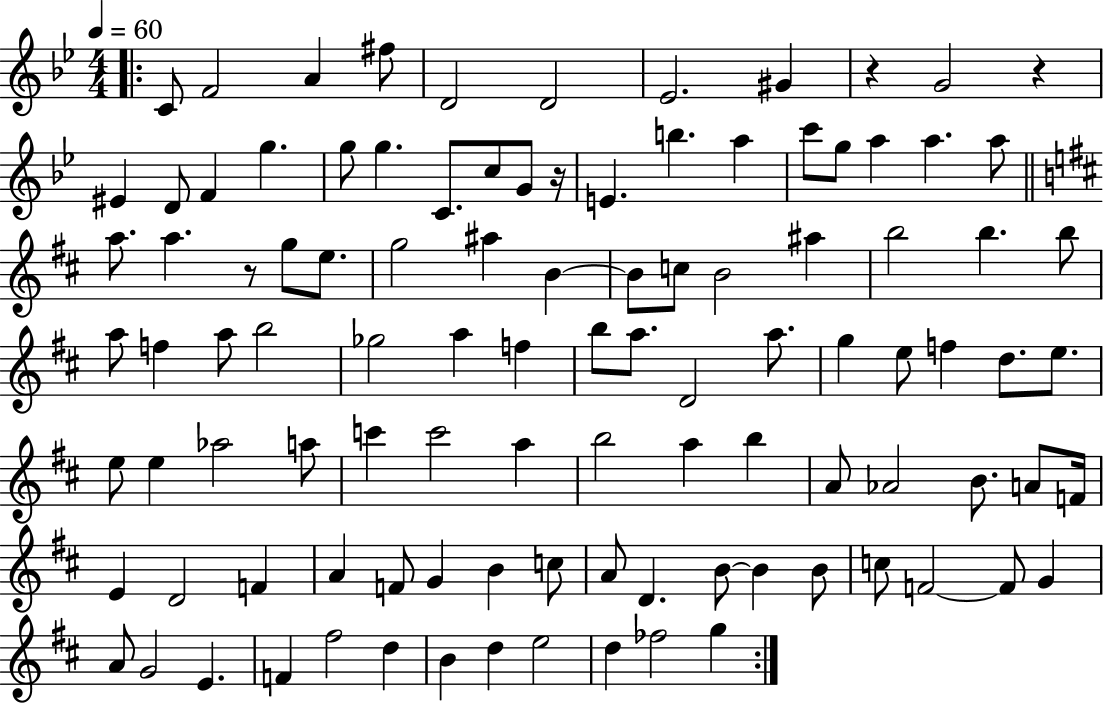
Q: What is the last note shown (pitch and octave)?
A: G5